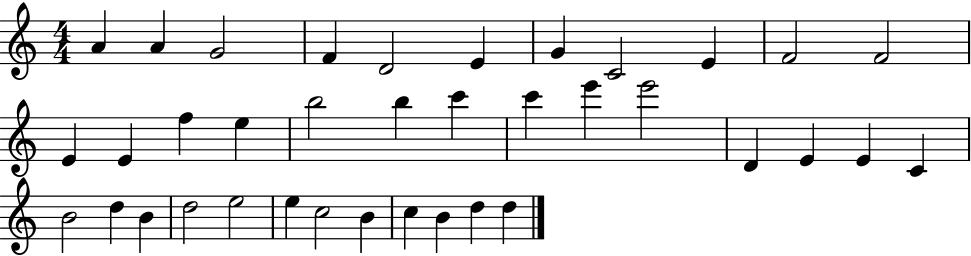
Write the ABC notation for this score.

X:1
T:
M:4/4
L:1/8
K:C
A2 A2 G4 | F2 D4 E2 | G2 C4 E2 | F4 F4 |
E2 E2 f2 e2 | b4 b2 c'2 | c'2 e'2 e'4 | D2 E2 E2 C2 |
B4 d2 B2 | d4 e4 | e2 c4 B2 | c2 B2 d2 d2 |]